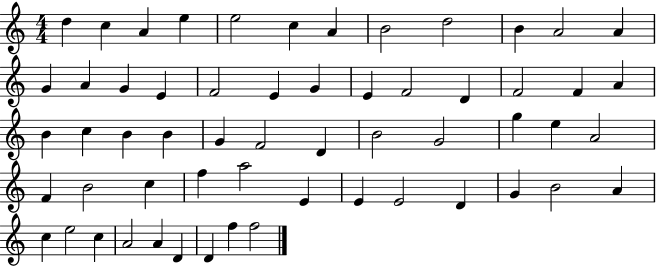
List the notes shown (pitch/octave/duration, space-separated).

D5/q C5/q A4/q E5/q E5/h C5/q A4/q B4/h D5/h B4/q A4/h A4/q G4/q A4/q G4/q E4/q F4/h E4/q G4/q E4/q F4/h D4/q F4/h F4/q A4/q B4/q C5/q B4/q B4/q G4/q F4/h D4/q B4/h G4/h G5/q E5/q A4/h F4/q B4/h C5/q F5/q A5/h E4/q E4/q E4/h D4/q G4/q B4/h A4/q C5/q E5/h C5/q A4/h A4/q D4/q D4/q F5/q F5/h